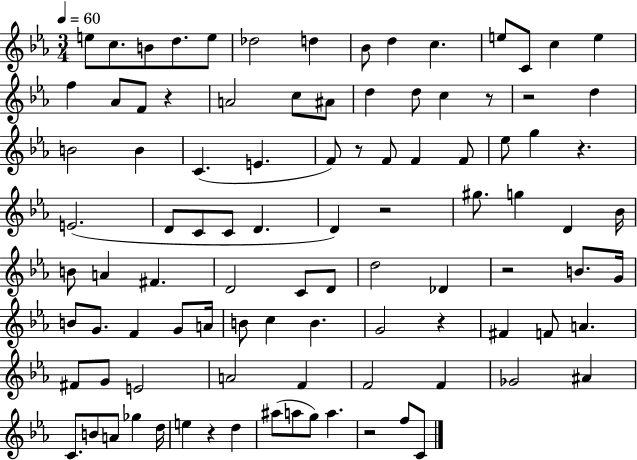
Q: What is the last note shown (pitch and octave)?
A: C4